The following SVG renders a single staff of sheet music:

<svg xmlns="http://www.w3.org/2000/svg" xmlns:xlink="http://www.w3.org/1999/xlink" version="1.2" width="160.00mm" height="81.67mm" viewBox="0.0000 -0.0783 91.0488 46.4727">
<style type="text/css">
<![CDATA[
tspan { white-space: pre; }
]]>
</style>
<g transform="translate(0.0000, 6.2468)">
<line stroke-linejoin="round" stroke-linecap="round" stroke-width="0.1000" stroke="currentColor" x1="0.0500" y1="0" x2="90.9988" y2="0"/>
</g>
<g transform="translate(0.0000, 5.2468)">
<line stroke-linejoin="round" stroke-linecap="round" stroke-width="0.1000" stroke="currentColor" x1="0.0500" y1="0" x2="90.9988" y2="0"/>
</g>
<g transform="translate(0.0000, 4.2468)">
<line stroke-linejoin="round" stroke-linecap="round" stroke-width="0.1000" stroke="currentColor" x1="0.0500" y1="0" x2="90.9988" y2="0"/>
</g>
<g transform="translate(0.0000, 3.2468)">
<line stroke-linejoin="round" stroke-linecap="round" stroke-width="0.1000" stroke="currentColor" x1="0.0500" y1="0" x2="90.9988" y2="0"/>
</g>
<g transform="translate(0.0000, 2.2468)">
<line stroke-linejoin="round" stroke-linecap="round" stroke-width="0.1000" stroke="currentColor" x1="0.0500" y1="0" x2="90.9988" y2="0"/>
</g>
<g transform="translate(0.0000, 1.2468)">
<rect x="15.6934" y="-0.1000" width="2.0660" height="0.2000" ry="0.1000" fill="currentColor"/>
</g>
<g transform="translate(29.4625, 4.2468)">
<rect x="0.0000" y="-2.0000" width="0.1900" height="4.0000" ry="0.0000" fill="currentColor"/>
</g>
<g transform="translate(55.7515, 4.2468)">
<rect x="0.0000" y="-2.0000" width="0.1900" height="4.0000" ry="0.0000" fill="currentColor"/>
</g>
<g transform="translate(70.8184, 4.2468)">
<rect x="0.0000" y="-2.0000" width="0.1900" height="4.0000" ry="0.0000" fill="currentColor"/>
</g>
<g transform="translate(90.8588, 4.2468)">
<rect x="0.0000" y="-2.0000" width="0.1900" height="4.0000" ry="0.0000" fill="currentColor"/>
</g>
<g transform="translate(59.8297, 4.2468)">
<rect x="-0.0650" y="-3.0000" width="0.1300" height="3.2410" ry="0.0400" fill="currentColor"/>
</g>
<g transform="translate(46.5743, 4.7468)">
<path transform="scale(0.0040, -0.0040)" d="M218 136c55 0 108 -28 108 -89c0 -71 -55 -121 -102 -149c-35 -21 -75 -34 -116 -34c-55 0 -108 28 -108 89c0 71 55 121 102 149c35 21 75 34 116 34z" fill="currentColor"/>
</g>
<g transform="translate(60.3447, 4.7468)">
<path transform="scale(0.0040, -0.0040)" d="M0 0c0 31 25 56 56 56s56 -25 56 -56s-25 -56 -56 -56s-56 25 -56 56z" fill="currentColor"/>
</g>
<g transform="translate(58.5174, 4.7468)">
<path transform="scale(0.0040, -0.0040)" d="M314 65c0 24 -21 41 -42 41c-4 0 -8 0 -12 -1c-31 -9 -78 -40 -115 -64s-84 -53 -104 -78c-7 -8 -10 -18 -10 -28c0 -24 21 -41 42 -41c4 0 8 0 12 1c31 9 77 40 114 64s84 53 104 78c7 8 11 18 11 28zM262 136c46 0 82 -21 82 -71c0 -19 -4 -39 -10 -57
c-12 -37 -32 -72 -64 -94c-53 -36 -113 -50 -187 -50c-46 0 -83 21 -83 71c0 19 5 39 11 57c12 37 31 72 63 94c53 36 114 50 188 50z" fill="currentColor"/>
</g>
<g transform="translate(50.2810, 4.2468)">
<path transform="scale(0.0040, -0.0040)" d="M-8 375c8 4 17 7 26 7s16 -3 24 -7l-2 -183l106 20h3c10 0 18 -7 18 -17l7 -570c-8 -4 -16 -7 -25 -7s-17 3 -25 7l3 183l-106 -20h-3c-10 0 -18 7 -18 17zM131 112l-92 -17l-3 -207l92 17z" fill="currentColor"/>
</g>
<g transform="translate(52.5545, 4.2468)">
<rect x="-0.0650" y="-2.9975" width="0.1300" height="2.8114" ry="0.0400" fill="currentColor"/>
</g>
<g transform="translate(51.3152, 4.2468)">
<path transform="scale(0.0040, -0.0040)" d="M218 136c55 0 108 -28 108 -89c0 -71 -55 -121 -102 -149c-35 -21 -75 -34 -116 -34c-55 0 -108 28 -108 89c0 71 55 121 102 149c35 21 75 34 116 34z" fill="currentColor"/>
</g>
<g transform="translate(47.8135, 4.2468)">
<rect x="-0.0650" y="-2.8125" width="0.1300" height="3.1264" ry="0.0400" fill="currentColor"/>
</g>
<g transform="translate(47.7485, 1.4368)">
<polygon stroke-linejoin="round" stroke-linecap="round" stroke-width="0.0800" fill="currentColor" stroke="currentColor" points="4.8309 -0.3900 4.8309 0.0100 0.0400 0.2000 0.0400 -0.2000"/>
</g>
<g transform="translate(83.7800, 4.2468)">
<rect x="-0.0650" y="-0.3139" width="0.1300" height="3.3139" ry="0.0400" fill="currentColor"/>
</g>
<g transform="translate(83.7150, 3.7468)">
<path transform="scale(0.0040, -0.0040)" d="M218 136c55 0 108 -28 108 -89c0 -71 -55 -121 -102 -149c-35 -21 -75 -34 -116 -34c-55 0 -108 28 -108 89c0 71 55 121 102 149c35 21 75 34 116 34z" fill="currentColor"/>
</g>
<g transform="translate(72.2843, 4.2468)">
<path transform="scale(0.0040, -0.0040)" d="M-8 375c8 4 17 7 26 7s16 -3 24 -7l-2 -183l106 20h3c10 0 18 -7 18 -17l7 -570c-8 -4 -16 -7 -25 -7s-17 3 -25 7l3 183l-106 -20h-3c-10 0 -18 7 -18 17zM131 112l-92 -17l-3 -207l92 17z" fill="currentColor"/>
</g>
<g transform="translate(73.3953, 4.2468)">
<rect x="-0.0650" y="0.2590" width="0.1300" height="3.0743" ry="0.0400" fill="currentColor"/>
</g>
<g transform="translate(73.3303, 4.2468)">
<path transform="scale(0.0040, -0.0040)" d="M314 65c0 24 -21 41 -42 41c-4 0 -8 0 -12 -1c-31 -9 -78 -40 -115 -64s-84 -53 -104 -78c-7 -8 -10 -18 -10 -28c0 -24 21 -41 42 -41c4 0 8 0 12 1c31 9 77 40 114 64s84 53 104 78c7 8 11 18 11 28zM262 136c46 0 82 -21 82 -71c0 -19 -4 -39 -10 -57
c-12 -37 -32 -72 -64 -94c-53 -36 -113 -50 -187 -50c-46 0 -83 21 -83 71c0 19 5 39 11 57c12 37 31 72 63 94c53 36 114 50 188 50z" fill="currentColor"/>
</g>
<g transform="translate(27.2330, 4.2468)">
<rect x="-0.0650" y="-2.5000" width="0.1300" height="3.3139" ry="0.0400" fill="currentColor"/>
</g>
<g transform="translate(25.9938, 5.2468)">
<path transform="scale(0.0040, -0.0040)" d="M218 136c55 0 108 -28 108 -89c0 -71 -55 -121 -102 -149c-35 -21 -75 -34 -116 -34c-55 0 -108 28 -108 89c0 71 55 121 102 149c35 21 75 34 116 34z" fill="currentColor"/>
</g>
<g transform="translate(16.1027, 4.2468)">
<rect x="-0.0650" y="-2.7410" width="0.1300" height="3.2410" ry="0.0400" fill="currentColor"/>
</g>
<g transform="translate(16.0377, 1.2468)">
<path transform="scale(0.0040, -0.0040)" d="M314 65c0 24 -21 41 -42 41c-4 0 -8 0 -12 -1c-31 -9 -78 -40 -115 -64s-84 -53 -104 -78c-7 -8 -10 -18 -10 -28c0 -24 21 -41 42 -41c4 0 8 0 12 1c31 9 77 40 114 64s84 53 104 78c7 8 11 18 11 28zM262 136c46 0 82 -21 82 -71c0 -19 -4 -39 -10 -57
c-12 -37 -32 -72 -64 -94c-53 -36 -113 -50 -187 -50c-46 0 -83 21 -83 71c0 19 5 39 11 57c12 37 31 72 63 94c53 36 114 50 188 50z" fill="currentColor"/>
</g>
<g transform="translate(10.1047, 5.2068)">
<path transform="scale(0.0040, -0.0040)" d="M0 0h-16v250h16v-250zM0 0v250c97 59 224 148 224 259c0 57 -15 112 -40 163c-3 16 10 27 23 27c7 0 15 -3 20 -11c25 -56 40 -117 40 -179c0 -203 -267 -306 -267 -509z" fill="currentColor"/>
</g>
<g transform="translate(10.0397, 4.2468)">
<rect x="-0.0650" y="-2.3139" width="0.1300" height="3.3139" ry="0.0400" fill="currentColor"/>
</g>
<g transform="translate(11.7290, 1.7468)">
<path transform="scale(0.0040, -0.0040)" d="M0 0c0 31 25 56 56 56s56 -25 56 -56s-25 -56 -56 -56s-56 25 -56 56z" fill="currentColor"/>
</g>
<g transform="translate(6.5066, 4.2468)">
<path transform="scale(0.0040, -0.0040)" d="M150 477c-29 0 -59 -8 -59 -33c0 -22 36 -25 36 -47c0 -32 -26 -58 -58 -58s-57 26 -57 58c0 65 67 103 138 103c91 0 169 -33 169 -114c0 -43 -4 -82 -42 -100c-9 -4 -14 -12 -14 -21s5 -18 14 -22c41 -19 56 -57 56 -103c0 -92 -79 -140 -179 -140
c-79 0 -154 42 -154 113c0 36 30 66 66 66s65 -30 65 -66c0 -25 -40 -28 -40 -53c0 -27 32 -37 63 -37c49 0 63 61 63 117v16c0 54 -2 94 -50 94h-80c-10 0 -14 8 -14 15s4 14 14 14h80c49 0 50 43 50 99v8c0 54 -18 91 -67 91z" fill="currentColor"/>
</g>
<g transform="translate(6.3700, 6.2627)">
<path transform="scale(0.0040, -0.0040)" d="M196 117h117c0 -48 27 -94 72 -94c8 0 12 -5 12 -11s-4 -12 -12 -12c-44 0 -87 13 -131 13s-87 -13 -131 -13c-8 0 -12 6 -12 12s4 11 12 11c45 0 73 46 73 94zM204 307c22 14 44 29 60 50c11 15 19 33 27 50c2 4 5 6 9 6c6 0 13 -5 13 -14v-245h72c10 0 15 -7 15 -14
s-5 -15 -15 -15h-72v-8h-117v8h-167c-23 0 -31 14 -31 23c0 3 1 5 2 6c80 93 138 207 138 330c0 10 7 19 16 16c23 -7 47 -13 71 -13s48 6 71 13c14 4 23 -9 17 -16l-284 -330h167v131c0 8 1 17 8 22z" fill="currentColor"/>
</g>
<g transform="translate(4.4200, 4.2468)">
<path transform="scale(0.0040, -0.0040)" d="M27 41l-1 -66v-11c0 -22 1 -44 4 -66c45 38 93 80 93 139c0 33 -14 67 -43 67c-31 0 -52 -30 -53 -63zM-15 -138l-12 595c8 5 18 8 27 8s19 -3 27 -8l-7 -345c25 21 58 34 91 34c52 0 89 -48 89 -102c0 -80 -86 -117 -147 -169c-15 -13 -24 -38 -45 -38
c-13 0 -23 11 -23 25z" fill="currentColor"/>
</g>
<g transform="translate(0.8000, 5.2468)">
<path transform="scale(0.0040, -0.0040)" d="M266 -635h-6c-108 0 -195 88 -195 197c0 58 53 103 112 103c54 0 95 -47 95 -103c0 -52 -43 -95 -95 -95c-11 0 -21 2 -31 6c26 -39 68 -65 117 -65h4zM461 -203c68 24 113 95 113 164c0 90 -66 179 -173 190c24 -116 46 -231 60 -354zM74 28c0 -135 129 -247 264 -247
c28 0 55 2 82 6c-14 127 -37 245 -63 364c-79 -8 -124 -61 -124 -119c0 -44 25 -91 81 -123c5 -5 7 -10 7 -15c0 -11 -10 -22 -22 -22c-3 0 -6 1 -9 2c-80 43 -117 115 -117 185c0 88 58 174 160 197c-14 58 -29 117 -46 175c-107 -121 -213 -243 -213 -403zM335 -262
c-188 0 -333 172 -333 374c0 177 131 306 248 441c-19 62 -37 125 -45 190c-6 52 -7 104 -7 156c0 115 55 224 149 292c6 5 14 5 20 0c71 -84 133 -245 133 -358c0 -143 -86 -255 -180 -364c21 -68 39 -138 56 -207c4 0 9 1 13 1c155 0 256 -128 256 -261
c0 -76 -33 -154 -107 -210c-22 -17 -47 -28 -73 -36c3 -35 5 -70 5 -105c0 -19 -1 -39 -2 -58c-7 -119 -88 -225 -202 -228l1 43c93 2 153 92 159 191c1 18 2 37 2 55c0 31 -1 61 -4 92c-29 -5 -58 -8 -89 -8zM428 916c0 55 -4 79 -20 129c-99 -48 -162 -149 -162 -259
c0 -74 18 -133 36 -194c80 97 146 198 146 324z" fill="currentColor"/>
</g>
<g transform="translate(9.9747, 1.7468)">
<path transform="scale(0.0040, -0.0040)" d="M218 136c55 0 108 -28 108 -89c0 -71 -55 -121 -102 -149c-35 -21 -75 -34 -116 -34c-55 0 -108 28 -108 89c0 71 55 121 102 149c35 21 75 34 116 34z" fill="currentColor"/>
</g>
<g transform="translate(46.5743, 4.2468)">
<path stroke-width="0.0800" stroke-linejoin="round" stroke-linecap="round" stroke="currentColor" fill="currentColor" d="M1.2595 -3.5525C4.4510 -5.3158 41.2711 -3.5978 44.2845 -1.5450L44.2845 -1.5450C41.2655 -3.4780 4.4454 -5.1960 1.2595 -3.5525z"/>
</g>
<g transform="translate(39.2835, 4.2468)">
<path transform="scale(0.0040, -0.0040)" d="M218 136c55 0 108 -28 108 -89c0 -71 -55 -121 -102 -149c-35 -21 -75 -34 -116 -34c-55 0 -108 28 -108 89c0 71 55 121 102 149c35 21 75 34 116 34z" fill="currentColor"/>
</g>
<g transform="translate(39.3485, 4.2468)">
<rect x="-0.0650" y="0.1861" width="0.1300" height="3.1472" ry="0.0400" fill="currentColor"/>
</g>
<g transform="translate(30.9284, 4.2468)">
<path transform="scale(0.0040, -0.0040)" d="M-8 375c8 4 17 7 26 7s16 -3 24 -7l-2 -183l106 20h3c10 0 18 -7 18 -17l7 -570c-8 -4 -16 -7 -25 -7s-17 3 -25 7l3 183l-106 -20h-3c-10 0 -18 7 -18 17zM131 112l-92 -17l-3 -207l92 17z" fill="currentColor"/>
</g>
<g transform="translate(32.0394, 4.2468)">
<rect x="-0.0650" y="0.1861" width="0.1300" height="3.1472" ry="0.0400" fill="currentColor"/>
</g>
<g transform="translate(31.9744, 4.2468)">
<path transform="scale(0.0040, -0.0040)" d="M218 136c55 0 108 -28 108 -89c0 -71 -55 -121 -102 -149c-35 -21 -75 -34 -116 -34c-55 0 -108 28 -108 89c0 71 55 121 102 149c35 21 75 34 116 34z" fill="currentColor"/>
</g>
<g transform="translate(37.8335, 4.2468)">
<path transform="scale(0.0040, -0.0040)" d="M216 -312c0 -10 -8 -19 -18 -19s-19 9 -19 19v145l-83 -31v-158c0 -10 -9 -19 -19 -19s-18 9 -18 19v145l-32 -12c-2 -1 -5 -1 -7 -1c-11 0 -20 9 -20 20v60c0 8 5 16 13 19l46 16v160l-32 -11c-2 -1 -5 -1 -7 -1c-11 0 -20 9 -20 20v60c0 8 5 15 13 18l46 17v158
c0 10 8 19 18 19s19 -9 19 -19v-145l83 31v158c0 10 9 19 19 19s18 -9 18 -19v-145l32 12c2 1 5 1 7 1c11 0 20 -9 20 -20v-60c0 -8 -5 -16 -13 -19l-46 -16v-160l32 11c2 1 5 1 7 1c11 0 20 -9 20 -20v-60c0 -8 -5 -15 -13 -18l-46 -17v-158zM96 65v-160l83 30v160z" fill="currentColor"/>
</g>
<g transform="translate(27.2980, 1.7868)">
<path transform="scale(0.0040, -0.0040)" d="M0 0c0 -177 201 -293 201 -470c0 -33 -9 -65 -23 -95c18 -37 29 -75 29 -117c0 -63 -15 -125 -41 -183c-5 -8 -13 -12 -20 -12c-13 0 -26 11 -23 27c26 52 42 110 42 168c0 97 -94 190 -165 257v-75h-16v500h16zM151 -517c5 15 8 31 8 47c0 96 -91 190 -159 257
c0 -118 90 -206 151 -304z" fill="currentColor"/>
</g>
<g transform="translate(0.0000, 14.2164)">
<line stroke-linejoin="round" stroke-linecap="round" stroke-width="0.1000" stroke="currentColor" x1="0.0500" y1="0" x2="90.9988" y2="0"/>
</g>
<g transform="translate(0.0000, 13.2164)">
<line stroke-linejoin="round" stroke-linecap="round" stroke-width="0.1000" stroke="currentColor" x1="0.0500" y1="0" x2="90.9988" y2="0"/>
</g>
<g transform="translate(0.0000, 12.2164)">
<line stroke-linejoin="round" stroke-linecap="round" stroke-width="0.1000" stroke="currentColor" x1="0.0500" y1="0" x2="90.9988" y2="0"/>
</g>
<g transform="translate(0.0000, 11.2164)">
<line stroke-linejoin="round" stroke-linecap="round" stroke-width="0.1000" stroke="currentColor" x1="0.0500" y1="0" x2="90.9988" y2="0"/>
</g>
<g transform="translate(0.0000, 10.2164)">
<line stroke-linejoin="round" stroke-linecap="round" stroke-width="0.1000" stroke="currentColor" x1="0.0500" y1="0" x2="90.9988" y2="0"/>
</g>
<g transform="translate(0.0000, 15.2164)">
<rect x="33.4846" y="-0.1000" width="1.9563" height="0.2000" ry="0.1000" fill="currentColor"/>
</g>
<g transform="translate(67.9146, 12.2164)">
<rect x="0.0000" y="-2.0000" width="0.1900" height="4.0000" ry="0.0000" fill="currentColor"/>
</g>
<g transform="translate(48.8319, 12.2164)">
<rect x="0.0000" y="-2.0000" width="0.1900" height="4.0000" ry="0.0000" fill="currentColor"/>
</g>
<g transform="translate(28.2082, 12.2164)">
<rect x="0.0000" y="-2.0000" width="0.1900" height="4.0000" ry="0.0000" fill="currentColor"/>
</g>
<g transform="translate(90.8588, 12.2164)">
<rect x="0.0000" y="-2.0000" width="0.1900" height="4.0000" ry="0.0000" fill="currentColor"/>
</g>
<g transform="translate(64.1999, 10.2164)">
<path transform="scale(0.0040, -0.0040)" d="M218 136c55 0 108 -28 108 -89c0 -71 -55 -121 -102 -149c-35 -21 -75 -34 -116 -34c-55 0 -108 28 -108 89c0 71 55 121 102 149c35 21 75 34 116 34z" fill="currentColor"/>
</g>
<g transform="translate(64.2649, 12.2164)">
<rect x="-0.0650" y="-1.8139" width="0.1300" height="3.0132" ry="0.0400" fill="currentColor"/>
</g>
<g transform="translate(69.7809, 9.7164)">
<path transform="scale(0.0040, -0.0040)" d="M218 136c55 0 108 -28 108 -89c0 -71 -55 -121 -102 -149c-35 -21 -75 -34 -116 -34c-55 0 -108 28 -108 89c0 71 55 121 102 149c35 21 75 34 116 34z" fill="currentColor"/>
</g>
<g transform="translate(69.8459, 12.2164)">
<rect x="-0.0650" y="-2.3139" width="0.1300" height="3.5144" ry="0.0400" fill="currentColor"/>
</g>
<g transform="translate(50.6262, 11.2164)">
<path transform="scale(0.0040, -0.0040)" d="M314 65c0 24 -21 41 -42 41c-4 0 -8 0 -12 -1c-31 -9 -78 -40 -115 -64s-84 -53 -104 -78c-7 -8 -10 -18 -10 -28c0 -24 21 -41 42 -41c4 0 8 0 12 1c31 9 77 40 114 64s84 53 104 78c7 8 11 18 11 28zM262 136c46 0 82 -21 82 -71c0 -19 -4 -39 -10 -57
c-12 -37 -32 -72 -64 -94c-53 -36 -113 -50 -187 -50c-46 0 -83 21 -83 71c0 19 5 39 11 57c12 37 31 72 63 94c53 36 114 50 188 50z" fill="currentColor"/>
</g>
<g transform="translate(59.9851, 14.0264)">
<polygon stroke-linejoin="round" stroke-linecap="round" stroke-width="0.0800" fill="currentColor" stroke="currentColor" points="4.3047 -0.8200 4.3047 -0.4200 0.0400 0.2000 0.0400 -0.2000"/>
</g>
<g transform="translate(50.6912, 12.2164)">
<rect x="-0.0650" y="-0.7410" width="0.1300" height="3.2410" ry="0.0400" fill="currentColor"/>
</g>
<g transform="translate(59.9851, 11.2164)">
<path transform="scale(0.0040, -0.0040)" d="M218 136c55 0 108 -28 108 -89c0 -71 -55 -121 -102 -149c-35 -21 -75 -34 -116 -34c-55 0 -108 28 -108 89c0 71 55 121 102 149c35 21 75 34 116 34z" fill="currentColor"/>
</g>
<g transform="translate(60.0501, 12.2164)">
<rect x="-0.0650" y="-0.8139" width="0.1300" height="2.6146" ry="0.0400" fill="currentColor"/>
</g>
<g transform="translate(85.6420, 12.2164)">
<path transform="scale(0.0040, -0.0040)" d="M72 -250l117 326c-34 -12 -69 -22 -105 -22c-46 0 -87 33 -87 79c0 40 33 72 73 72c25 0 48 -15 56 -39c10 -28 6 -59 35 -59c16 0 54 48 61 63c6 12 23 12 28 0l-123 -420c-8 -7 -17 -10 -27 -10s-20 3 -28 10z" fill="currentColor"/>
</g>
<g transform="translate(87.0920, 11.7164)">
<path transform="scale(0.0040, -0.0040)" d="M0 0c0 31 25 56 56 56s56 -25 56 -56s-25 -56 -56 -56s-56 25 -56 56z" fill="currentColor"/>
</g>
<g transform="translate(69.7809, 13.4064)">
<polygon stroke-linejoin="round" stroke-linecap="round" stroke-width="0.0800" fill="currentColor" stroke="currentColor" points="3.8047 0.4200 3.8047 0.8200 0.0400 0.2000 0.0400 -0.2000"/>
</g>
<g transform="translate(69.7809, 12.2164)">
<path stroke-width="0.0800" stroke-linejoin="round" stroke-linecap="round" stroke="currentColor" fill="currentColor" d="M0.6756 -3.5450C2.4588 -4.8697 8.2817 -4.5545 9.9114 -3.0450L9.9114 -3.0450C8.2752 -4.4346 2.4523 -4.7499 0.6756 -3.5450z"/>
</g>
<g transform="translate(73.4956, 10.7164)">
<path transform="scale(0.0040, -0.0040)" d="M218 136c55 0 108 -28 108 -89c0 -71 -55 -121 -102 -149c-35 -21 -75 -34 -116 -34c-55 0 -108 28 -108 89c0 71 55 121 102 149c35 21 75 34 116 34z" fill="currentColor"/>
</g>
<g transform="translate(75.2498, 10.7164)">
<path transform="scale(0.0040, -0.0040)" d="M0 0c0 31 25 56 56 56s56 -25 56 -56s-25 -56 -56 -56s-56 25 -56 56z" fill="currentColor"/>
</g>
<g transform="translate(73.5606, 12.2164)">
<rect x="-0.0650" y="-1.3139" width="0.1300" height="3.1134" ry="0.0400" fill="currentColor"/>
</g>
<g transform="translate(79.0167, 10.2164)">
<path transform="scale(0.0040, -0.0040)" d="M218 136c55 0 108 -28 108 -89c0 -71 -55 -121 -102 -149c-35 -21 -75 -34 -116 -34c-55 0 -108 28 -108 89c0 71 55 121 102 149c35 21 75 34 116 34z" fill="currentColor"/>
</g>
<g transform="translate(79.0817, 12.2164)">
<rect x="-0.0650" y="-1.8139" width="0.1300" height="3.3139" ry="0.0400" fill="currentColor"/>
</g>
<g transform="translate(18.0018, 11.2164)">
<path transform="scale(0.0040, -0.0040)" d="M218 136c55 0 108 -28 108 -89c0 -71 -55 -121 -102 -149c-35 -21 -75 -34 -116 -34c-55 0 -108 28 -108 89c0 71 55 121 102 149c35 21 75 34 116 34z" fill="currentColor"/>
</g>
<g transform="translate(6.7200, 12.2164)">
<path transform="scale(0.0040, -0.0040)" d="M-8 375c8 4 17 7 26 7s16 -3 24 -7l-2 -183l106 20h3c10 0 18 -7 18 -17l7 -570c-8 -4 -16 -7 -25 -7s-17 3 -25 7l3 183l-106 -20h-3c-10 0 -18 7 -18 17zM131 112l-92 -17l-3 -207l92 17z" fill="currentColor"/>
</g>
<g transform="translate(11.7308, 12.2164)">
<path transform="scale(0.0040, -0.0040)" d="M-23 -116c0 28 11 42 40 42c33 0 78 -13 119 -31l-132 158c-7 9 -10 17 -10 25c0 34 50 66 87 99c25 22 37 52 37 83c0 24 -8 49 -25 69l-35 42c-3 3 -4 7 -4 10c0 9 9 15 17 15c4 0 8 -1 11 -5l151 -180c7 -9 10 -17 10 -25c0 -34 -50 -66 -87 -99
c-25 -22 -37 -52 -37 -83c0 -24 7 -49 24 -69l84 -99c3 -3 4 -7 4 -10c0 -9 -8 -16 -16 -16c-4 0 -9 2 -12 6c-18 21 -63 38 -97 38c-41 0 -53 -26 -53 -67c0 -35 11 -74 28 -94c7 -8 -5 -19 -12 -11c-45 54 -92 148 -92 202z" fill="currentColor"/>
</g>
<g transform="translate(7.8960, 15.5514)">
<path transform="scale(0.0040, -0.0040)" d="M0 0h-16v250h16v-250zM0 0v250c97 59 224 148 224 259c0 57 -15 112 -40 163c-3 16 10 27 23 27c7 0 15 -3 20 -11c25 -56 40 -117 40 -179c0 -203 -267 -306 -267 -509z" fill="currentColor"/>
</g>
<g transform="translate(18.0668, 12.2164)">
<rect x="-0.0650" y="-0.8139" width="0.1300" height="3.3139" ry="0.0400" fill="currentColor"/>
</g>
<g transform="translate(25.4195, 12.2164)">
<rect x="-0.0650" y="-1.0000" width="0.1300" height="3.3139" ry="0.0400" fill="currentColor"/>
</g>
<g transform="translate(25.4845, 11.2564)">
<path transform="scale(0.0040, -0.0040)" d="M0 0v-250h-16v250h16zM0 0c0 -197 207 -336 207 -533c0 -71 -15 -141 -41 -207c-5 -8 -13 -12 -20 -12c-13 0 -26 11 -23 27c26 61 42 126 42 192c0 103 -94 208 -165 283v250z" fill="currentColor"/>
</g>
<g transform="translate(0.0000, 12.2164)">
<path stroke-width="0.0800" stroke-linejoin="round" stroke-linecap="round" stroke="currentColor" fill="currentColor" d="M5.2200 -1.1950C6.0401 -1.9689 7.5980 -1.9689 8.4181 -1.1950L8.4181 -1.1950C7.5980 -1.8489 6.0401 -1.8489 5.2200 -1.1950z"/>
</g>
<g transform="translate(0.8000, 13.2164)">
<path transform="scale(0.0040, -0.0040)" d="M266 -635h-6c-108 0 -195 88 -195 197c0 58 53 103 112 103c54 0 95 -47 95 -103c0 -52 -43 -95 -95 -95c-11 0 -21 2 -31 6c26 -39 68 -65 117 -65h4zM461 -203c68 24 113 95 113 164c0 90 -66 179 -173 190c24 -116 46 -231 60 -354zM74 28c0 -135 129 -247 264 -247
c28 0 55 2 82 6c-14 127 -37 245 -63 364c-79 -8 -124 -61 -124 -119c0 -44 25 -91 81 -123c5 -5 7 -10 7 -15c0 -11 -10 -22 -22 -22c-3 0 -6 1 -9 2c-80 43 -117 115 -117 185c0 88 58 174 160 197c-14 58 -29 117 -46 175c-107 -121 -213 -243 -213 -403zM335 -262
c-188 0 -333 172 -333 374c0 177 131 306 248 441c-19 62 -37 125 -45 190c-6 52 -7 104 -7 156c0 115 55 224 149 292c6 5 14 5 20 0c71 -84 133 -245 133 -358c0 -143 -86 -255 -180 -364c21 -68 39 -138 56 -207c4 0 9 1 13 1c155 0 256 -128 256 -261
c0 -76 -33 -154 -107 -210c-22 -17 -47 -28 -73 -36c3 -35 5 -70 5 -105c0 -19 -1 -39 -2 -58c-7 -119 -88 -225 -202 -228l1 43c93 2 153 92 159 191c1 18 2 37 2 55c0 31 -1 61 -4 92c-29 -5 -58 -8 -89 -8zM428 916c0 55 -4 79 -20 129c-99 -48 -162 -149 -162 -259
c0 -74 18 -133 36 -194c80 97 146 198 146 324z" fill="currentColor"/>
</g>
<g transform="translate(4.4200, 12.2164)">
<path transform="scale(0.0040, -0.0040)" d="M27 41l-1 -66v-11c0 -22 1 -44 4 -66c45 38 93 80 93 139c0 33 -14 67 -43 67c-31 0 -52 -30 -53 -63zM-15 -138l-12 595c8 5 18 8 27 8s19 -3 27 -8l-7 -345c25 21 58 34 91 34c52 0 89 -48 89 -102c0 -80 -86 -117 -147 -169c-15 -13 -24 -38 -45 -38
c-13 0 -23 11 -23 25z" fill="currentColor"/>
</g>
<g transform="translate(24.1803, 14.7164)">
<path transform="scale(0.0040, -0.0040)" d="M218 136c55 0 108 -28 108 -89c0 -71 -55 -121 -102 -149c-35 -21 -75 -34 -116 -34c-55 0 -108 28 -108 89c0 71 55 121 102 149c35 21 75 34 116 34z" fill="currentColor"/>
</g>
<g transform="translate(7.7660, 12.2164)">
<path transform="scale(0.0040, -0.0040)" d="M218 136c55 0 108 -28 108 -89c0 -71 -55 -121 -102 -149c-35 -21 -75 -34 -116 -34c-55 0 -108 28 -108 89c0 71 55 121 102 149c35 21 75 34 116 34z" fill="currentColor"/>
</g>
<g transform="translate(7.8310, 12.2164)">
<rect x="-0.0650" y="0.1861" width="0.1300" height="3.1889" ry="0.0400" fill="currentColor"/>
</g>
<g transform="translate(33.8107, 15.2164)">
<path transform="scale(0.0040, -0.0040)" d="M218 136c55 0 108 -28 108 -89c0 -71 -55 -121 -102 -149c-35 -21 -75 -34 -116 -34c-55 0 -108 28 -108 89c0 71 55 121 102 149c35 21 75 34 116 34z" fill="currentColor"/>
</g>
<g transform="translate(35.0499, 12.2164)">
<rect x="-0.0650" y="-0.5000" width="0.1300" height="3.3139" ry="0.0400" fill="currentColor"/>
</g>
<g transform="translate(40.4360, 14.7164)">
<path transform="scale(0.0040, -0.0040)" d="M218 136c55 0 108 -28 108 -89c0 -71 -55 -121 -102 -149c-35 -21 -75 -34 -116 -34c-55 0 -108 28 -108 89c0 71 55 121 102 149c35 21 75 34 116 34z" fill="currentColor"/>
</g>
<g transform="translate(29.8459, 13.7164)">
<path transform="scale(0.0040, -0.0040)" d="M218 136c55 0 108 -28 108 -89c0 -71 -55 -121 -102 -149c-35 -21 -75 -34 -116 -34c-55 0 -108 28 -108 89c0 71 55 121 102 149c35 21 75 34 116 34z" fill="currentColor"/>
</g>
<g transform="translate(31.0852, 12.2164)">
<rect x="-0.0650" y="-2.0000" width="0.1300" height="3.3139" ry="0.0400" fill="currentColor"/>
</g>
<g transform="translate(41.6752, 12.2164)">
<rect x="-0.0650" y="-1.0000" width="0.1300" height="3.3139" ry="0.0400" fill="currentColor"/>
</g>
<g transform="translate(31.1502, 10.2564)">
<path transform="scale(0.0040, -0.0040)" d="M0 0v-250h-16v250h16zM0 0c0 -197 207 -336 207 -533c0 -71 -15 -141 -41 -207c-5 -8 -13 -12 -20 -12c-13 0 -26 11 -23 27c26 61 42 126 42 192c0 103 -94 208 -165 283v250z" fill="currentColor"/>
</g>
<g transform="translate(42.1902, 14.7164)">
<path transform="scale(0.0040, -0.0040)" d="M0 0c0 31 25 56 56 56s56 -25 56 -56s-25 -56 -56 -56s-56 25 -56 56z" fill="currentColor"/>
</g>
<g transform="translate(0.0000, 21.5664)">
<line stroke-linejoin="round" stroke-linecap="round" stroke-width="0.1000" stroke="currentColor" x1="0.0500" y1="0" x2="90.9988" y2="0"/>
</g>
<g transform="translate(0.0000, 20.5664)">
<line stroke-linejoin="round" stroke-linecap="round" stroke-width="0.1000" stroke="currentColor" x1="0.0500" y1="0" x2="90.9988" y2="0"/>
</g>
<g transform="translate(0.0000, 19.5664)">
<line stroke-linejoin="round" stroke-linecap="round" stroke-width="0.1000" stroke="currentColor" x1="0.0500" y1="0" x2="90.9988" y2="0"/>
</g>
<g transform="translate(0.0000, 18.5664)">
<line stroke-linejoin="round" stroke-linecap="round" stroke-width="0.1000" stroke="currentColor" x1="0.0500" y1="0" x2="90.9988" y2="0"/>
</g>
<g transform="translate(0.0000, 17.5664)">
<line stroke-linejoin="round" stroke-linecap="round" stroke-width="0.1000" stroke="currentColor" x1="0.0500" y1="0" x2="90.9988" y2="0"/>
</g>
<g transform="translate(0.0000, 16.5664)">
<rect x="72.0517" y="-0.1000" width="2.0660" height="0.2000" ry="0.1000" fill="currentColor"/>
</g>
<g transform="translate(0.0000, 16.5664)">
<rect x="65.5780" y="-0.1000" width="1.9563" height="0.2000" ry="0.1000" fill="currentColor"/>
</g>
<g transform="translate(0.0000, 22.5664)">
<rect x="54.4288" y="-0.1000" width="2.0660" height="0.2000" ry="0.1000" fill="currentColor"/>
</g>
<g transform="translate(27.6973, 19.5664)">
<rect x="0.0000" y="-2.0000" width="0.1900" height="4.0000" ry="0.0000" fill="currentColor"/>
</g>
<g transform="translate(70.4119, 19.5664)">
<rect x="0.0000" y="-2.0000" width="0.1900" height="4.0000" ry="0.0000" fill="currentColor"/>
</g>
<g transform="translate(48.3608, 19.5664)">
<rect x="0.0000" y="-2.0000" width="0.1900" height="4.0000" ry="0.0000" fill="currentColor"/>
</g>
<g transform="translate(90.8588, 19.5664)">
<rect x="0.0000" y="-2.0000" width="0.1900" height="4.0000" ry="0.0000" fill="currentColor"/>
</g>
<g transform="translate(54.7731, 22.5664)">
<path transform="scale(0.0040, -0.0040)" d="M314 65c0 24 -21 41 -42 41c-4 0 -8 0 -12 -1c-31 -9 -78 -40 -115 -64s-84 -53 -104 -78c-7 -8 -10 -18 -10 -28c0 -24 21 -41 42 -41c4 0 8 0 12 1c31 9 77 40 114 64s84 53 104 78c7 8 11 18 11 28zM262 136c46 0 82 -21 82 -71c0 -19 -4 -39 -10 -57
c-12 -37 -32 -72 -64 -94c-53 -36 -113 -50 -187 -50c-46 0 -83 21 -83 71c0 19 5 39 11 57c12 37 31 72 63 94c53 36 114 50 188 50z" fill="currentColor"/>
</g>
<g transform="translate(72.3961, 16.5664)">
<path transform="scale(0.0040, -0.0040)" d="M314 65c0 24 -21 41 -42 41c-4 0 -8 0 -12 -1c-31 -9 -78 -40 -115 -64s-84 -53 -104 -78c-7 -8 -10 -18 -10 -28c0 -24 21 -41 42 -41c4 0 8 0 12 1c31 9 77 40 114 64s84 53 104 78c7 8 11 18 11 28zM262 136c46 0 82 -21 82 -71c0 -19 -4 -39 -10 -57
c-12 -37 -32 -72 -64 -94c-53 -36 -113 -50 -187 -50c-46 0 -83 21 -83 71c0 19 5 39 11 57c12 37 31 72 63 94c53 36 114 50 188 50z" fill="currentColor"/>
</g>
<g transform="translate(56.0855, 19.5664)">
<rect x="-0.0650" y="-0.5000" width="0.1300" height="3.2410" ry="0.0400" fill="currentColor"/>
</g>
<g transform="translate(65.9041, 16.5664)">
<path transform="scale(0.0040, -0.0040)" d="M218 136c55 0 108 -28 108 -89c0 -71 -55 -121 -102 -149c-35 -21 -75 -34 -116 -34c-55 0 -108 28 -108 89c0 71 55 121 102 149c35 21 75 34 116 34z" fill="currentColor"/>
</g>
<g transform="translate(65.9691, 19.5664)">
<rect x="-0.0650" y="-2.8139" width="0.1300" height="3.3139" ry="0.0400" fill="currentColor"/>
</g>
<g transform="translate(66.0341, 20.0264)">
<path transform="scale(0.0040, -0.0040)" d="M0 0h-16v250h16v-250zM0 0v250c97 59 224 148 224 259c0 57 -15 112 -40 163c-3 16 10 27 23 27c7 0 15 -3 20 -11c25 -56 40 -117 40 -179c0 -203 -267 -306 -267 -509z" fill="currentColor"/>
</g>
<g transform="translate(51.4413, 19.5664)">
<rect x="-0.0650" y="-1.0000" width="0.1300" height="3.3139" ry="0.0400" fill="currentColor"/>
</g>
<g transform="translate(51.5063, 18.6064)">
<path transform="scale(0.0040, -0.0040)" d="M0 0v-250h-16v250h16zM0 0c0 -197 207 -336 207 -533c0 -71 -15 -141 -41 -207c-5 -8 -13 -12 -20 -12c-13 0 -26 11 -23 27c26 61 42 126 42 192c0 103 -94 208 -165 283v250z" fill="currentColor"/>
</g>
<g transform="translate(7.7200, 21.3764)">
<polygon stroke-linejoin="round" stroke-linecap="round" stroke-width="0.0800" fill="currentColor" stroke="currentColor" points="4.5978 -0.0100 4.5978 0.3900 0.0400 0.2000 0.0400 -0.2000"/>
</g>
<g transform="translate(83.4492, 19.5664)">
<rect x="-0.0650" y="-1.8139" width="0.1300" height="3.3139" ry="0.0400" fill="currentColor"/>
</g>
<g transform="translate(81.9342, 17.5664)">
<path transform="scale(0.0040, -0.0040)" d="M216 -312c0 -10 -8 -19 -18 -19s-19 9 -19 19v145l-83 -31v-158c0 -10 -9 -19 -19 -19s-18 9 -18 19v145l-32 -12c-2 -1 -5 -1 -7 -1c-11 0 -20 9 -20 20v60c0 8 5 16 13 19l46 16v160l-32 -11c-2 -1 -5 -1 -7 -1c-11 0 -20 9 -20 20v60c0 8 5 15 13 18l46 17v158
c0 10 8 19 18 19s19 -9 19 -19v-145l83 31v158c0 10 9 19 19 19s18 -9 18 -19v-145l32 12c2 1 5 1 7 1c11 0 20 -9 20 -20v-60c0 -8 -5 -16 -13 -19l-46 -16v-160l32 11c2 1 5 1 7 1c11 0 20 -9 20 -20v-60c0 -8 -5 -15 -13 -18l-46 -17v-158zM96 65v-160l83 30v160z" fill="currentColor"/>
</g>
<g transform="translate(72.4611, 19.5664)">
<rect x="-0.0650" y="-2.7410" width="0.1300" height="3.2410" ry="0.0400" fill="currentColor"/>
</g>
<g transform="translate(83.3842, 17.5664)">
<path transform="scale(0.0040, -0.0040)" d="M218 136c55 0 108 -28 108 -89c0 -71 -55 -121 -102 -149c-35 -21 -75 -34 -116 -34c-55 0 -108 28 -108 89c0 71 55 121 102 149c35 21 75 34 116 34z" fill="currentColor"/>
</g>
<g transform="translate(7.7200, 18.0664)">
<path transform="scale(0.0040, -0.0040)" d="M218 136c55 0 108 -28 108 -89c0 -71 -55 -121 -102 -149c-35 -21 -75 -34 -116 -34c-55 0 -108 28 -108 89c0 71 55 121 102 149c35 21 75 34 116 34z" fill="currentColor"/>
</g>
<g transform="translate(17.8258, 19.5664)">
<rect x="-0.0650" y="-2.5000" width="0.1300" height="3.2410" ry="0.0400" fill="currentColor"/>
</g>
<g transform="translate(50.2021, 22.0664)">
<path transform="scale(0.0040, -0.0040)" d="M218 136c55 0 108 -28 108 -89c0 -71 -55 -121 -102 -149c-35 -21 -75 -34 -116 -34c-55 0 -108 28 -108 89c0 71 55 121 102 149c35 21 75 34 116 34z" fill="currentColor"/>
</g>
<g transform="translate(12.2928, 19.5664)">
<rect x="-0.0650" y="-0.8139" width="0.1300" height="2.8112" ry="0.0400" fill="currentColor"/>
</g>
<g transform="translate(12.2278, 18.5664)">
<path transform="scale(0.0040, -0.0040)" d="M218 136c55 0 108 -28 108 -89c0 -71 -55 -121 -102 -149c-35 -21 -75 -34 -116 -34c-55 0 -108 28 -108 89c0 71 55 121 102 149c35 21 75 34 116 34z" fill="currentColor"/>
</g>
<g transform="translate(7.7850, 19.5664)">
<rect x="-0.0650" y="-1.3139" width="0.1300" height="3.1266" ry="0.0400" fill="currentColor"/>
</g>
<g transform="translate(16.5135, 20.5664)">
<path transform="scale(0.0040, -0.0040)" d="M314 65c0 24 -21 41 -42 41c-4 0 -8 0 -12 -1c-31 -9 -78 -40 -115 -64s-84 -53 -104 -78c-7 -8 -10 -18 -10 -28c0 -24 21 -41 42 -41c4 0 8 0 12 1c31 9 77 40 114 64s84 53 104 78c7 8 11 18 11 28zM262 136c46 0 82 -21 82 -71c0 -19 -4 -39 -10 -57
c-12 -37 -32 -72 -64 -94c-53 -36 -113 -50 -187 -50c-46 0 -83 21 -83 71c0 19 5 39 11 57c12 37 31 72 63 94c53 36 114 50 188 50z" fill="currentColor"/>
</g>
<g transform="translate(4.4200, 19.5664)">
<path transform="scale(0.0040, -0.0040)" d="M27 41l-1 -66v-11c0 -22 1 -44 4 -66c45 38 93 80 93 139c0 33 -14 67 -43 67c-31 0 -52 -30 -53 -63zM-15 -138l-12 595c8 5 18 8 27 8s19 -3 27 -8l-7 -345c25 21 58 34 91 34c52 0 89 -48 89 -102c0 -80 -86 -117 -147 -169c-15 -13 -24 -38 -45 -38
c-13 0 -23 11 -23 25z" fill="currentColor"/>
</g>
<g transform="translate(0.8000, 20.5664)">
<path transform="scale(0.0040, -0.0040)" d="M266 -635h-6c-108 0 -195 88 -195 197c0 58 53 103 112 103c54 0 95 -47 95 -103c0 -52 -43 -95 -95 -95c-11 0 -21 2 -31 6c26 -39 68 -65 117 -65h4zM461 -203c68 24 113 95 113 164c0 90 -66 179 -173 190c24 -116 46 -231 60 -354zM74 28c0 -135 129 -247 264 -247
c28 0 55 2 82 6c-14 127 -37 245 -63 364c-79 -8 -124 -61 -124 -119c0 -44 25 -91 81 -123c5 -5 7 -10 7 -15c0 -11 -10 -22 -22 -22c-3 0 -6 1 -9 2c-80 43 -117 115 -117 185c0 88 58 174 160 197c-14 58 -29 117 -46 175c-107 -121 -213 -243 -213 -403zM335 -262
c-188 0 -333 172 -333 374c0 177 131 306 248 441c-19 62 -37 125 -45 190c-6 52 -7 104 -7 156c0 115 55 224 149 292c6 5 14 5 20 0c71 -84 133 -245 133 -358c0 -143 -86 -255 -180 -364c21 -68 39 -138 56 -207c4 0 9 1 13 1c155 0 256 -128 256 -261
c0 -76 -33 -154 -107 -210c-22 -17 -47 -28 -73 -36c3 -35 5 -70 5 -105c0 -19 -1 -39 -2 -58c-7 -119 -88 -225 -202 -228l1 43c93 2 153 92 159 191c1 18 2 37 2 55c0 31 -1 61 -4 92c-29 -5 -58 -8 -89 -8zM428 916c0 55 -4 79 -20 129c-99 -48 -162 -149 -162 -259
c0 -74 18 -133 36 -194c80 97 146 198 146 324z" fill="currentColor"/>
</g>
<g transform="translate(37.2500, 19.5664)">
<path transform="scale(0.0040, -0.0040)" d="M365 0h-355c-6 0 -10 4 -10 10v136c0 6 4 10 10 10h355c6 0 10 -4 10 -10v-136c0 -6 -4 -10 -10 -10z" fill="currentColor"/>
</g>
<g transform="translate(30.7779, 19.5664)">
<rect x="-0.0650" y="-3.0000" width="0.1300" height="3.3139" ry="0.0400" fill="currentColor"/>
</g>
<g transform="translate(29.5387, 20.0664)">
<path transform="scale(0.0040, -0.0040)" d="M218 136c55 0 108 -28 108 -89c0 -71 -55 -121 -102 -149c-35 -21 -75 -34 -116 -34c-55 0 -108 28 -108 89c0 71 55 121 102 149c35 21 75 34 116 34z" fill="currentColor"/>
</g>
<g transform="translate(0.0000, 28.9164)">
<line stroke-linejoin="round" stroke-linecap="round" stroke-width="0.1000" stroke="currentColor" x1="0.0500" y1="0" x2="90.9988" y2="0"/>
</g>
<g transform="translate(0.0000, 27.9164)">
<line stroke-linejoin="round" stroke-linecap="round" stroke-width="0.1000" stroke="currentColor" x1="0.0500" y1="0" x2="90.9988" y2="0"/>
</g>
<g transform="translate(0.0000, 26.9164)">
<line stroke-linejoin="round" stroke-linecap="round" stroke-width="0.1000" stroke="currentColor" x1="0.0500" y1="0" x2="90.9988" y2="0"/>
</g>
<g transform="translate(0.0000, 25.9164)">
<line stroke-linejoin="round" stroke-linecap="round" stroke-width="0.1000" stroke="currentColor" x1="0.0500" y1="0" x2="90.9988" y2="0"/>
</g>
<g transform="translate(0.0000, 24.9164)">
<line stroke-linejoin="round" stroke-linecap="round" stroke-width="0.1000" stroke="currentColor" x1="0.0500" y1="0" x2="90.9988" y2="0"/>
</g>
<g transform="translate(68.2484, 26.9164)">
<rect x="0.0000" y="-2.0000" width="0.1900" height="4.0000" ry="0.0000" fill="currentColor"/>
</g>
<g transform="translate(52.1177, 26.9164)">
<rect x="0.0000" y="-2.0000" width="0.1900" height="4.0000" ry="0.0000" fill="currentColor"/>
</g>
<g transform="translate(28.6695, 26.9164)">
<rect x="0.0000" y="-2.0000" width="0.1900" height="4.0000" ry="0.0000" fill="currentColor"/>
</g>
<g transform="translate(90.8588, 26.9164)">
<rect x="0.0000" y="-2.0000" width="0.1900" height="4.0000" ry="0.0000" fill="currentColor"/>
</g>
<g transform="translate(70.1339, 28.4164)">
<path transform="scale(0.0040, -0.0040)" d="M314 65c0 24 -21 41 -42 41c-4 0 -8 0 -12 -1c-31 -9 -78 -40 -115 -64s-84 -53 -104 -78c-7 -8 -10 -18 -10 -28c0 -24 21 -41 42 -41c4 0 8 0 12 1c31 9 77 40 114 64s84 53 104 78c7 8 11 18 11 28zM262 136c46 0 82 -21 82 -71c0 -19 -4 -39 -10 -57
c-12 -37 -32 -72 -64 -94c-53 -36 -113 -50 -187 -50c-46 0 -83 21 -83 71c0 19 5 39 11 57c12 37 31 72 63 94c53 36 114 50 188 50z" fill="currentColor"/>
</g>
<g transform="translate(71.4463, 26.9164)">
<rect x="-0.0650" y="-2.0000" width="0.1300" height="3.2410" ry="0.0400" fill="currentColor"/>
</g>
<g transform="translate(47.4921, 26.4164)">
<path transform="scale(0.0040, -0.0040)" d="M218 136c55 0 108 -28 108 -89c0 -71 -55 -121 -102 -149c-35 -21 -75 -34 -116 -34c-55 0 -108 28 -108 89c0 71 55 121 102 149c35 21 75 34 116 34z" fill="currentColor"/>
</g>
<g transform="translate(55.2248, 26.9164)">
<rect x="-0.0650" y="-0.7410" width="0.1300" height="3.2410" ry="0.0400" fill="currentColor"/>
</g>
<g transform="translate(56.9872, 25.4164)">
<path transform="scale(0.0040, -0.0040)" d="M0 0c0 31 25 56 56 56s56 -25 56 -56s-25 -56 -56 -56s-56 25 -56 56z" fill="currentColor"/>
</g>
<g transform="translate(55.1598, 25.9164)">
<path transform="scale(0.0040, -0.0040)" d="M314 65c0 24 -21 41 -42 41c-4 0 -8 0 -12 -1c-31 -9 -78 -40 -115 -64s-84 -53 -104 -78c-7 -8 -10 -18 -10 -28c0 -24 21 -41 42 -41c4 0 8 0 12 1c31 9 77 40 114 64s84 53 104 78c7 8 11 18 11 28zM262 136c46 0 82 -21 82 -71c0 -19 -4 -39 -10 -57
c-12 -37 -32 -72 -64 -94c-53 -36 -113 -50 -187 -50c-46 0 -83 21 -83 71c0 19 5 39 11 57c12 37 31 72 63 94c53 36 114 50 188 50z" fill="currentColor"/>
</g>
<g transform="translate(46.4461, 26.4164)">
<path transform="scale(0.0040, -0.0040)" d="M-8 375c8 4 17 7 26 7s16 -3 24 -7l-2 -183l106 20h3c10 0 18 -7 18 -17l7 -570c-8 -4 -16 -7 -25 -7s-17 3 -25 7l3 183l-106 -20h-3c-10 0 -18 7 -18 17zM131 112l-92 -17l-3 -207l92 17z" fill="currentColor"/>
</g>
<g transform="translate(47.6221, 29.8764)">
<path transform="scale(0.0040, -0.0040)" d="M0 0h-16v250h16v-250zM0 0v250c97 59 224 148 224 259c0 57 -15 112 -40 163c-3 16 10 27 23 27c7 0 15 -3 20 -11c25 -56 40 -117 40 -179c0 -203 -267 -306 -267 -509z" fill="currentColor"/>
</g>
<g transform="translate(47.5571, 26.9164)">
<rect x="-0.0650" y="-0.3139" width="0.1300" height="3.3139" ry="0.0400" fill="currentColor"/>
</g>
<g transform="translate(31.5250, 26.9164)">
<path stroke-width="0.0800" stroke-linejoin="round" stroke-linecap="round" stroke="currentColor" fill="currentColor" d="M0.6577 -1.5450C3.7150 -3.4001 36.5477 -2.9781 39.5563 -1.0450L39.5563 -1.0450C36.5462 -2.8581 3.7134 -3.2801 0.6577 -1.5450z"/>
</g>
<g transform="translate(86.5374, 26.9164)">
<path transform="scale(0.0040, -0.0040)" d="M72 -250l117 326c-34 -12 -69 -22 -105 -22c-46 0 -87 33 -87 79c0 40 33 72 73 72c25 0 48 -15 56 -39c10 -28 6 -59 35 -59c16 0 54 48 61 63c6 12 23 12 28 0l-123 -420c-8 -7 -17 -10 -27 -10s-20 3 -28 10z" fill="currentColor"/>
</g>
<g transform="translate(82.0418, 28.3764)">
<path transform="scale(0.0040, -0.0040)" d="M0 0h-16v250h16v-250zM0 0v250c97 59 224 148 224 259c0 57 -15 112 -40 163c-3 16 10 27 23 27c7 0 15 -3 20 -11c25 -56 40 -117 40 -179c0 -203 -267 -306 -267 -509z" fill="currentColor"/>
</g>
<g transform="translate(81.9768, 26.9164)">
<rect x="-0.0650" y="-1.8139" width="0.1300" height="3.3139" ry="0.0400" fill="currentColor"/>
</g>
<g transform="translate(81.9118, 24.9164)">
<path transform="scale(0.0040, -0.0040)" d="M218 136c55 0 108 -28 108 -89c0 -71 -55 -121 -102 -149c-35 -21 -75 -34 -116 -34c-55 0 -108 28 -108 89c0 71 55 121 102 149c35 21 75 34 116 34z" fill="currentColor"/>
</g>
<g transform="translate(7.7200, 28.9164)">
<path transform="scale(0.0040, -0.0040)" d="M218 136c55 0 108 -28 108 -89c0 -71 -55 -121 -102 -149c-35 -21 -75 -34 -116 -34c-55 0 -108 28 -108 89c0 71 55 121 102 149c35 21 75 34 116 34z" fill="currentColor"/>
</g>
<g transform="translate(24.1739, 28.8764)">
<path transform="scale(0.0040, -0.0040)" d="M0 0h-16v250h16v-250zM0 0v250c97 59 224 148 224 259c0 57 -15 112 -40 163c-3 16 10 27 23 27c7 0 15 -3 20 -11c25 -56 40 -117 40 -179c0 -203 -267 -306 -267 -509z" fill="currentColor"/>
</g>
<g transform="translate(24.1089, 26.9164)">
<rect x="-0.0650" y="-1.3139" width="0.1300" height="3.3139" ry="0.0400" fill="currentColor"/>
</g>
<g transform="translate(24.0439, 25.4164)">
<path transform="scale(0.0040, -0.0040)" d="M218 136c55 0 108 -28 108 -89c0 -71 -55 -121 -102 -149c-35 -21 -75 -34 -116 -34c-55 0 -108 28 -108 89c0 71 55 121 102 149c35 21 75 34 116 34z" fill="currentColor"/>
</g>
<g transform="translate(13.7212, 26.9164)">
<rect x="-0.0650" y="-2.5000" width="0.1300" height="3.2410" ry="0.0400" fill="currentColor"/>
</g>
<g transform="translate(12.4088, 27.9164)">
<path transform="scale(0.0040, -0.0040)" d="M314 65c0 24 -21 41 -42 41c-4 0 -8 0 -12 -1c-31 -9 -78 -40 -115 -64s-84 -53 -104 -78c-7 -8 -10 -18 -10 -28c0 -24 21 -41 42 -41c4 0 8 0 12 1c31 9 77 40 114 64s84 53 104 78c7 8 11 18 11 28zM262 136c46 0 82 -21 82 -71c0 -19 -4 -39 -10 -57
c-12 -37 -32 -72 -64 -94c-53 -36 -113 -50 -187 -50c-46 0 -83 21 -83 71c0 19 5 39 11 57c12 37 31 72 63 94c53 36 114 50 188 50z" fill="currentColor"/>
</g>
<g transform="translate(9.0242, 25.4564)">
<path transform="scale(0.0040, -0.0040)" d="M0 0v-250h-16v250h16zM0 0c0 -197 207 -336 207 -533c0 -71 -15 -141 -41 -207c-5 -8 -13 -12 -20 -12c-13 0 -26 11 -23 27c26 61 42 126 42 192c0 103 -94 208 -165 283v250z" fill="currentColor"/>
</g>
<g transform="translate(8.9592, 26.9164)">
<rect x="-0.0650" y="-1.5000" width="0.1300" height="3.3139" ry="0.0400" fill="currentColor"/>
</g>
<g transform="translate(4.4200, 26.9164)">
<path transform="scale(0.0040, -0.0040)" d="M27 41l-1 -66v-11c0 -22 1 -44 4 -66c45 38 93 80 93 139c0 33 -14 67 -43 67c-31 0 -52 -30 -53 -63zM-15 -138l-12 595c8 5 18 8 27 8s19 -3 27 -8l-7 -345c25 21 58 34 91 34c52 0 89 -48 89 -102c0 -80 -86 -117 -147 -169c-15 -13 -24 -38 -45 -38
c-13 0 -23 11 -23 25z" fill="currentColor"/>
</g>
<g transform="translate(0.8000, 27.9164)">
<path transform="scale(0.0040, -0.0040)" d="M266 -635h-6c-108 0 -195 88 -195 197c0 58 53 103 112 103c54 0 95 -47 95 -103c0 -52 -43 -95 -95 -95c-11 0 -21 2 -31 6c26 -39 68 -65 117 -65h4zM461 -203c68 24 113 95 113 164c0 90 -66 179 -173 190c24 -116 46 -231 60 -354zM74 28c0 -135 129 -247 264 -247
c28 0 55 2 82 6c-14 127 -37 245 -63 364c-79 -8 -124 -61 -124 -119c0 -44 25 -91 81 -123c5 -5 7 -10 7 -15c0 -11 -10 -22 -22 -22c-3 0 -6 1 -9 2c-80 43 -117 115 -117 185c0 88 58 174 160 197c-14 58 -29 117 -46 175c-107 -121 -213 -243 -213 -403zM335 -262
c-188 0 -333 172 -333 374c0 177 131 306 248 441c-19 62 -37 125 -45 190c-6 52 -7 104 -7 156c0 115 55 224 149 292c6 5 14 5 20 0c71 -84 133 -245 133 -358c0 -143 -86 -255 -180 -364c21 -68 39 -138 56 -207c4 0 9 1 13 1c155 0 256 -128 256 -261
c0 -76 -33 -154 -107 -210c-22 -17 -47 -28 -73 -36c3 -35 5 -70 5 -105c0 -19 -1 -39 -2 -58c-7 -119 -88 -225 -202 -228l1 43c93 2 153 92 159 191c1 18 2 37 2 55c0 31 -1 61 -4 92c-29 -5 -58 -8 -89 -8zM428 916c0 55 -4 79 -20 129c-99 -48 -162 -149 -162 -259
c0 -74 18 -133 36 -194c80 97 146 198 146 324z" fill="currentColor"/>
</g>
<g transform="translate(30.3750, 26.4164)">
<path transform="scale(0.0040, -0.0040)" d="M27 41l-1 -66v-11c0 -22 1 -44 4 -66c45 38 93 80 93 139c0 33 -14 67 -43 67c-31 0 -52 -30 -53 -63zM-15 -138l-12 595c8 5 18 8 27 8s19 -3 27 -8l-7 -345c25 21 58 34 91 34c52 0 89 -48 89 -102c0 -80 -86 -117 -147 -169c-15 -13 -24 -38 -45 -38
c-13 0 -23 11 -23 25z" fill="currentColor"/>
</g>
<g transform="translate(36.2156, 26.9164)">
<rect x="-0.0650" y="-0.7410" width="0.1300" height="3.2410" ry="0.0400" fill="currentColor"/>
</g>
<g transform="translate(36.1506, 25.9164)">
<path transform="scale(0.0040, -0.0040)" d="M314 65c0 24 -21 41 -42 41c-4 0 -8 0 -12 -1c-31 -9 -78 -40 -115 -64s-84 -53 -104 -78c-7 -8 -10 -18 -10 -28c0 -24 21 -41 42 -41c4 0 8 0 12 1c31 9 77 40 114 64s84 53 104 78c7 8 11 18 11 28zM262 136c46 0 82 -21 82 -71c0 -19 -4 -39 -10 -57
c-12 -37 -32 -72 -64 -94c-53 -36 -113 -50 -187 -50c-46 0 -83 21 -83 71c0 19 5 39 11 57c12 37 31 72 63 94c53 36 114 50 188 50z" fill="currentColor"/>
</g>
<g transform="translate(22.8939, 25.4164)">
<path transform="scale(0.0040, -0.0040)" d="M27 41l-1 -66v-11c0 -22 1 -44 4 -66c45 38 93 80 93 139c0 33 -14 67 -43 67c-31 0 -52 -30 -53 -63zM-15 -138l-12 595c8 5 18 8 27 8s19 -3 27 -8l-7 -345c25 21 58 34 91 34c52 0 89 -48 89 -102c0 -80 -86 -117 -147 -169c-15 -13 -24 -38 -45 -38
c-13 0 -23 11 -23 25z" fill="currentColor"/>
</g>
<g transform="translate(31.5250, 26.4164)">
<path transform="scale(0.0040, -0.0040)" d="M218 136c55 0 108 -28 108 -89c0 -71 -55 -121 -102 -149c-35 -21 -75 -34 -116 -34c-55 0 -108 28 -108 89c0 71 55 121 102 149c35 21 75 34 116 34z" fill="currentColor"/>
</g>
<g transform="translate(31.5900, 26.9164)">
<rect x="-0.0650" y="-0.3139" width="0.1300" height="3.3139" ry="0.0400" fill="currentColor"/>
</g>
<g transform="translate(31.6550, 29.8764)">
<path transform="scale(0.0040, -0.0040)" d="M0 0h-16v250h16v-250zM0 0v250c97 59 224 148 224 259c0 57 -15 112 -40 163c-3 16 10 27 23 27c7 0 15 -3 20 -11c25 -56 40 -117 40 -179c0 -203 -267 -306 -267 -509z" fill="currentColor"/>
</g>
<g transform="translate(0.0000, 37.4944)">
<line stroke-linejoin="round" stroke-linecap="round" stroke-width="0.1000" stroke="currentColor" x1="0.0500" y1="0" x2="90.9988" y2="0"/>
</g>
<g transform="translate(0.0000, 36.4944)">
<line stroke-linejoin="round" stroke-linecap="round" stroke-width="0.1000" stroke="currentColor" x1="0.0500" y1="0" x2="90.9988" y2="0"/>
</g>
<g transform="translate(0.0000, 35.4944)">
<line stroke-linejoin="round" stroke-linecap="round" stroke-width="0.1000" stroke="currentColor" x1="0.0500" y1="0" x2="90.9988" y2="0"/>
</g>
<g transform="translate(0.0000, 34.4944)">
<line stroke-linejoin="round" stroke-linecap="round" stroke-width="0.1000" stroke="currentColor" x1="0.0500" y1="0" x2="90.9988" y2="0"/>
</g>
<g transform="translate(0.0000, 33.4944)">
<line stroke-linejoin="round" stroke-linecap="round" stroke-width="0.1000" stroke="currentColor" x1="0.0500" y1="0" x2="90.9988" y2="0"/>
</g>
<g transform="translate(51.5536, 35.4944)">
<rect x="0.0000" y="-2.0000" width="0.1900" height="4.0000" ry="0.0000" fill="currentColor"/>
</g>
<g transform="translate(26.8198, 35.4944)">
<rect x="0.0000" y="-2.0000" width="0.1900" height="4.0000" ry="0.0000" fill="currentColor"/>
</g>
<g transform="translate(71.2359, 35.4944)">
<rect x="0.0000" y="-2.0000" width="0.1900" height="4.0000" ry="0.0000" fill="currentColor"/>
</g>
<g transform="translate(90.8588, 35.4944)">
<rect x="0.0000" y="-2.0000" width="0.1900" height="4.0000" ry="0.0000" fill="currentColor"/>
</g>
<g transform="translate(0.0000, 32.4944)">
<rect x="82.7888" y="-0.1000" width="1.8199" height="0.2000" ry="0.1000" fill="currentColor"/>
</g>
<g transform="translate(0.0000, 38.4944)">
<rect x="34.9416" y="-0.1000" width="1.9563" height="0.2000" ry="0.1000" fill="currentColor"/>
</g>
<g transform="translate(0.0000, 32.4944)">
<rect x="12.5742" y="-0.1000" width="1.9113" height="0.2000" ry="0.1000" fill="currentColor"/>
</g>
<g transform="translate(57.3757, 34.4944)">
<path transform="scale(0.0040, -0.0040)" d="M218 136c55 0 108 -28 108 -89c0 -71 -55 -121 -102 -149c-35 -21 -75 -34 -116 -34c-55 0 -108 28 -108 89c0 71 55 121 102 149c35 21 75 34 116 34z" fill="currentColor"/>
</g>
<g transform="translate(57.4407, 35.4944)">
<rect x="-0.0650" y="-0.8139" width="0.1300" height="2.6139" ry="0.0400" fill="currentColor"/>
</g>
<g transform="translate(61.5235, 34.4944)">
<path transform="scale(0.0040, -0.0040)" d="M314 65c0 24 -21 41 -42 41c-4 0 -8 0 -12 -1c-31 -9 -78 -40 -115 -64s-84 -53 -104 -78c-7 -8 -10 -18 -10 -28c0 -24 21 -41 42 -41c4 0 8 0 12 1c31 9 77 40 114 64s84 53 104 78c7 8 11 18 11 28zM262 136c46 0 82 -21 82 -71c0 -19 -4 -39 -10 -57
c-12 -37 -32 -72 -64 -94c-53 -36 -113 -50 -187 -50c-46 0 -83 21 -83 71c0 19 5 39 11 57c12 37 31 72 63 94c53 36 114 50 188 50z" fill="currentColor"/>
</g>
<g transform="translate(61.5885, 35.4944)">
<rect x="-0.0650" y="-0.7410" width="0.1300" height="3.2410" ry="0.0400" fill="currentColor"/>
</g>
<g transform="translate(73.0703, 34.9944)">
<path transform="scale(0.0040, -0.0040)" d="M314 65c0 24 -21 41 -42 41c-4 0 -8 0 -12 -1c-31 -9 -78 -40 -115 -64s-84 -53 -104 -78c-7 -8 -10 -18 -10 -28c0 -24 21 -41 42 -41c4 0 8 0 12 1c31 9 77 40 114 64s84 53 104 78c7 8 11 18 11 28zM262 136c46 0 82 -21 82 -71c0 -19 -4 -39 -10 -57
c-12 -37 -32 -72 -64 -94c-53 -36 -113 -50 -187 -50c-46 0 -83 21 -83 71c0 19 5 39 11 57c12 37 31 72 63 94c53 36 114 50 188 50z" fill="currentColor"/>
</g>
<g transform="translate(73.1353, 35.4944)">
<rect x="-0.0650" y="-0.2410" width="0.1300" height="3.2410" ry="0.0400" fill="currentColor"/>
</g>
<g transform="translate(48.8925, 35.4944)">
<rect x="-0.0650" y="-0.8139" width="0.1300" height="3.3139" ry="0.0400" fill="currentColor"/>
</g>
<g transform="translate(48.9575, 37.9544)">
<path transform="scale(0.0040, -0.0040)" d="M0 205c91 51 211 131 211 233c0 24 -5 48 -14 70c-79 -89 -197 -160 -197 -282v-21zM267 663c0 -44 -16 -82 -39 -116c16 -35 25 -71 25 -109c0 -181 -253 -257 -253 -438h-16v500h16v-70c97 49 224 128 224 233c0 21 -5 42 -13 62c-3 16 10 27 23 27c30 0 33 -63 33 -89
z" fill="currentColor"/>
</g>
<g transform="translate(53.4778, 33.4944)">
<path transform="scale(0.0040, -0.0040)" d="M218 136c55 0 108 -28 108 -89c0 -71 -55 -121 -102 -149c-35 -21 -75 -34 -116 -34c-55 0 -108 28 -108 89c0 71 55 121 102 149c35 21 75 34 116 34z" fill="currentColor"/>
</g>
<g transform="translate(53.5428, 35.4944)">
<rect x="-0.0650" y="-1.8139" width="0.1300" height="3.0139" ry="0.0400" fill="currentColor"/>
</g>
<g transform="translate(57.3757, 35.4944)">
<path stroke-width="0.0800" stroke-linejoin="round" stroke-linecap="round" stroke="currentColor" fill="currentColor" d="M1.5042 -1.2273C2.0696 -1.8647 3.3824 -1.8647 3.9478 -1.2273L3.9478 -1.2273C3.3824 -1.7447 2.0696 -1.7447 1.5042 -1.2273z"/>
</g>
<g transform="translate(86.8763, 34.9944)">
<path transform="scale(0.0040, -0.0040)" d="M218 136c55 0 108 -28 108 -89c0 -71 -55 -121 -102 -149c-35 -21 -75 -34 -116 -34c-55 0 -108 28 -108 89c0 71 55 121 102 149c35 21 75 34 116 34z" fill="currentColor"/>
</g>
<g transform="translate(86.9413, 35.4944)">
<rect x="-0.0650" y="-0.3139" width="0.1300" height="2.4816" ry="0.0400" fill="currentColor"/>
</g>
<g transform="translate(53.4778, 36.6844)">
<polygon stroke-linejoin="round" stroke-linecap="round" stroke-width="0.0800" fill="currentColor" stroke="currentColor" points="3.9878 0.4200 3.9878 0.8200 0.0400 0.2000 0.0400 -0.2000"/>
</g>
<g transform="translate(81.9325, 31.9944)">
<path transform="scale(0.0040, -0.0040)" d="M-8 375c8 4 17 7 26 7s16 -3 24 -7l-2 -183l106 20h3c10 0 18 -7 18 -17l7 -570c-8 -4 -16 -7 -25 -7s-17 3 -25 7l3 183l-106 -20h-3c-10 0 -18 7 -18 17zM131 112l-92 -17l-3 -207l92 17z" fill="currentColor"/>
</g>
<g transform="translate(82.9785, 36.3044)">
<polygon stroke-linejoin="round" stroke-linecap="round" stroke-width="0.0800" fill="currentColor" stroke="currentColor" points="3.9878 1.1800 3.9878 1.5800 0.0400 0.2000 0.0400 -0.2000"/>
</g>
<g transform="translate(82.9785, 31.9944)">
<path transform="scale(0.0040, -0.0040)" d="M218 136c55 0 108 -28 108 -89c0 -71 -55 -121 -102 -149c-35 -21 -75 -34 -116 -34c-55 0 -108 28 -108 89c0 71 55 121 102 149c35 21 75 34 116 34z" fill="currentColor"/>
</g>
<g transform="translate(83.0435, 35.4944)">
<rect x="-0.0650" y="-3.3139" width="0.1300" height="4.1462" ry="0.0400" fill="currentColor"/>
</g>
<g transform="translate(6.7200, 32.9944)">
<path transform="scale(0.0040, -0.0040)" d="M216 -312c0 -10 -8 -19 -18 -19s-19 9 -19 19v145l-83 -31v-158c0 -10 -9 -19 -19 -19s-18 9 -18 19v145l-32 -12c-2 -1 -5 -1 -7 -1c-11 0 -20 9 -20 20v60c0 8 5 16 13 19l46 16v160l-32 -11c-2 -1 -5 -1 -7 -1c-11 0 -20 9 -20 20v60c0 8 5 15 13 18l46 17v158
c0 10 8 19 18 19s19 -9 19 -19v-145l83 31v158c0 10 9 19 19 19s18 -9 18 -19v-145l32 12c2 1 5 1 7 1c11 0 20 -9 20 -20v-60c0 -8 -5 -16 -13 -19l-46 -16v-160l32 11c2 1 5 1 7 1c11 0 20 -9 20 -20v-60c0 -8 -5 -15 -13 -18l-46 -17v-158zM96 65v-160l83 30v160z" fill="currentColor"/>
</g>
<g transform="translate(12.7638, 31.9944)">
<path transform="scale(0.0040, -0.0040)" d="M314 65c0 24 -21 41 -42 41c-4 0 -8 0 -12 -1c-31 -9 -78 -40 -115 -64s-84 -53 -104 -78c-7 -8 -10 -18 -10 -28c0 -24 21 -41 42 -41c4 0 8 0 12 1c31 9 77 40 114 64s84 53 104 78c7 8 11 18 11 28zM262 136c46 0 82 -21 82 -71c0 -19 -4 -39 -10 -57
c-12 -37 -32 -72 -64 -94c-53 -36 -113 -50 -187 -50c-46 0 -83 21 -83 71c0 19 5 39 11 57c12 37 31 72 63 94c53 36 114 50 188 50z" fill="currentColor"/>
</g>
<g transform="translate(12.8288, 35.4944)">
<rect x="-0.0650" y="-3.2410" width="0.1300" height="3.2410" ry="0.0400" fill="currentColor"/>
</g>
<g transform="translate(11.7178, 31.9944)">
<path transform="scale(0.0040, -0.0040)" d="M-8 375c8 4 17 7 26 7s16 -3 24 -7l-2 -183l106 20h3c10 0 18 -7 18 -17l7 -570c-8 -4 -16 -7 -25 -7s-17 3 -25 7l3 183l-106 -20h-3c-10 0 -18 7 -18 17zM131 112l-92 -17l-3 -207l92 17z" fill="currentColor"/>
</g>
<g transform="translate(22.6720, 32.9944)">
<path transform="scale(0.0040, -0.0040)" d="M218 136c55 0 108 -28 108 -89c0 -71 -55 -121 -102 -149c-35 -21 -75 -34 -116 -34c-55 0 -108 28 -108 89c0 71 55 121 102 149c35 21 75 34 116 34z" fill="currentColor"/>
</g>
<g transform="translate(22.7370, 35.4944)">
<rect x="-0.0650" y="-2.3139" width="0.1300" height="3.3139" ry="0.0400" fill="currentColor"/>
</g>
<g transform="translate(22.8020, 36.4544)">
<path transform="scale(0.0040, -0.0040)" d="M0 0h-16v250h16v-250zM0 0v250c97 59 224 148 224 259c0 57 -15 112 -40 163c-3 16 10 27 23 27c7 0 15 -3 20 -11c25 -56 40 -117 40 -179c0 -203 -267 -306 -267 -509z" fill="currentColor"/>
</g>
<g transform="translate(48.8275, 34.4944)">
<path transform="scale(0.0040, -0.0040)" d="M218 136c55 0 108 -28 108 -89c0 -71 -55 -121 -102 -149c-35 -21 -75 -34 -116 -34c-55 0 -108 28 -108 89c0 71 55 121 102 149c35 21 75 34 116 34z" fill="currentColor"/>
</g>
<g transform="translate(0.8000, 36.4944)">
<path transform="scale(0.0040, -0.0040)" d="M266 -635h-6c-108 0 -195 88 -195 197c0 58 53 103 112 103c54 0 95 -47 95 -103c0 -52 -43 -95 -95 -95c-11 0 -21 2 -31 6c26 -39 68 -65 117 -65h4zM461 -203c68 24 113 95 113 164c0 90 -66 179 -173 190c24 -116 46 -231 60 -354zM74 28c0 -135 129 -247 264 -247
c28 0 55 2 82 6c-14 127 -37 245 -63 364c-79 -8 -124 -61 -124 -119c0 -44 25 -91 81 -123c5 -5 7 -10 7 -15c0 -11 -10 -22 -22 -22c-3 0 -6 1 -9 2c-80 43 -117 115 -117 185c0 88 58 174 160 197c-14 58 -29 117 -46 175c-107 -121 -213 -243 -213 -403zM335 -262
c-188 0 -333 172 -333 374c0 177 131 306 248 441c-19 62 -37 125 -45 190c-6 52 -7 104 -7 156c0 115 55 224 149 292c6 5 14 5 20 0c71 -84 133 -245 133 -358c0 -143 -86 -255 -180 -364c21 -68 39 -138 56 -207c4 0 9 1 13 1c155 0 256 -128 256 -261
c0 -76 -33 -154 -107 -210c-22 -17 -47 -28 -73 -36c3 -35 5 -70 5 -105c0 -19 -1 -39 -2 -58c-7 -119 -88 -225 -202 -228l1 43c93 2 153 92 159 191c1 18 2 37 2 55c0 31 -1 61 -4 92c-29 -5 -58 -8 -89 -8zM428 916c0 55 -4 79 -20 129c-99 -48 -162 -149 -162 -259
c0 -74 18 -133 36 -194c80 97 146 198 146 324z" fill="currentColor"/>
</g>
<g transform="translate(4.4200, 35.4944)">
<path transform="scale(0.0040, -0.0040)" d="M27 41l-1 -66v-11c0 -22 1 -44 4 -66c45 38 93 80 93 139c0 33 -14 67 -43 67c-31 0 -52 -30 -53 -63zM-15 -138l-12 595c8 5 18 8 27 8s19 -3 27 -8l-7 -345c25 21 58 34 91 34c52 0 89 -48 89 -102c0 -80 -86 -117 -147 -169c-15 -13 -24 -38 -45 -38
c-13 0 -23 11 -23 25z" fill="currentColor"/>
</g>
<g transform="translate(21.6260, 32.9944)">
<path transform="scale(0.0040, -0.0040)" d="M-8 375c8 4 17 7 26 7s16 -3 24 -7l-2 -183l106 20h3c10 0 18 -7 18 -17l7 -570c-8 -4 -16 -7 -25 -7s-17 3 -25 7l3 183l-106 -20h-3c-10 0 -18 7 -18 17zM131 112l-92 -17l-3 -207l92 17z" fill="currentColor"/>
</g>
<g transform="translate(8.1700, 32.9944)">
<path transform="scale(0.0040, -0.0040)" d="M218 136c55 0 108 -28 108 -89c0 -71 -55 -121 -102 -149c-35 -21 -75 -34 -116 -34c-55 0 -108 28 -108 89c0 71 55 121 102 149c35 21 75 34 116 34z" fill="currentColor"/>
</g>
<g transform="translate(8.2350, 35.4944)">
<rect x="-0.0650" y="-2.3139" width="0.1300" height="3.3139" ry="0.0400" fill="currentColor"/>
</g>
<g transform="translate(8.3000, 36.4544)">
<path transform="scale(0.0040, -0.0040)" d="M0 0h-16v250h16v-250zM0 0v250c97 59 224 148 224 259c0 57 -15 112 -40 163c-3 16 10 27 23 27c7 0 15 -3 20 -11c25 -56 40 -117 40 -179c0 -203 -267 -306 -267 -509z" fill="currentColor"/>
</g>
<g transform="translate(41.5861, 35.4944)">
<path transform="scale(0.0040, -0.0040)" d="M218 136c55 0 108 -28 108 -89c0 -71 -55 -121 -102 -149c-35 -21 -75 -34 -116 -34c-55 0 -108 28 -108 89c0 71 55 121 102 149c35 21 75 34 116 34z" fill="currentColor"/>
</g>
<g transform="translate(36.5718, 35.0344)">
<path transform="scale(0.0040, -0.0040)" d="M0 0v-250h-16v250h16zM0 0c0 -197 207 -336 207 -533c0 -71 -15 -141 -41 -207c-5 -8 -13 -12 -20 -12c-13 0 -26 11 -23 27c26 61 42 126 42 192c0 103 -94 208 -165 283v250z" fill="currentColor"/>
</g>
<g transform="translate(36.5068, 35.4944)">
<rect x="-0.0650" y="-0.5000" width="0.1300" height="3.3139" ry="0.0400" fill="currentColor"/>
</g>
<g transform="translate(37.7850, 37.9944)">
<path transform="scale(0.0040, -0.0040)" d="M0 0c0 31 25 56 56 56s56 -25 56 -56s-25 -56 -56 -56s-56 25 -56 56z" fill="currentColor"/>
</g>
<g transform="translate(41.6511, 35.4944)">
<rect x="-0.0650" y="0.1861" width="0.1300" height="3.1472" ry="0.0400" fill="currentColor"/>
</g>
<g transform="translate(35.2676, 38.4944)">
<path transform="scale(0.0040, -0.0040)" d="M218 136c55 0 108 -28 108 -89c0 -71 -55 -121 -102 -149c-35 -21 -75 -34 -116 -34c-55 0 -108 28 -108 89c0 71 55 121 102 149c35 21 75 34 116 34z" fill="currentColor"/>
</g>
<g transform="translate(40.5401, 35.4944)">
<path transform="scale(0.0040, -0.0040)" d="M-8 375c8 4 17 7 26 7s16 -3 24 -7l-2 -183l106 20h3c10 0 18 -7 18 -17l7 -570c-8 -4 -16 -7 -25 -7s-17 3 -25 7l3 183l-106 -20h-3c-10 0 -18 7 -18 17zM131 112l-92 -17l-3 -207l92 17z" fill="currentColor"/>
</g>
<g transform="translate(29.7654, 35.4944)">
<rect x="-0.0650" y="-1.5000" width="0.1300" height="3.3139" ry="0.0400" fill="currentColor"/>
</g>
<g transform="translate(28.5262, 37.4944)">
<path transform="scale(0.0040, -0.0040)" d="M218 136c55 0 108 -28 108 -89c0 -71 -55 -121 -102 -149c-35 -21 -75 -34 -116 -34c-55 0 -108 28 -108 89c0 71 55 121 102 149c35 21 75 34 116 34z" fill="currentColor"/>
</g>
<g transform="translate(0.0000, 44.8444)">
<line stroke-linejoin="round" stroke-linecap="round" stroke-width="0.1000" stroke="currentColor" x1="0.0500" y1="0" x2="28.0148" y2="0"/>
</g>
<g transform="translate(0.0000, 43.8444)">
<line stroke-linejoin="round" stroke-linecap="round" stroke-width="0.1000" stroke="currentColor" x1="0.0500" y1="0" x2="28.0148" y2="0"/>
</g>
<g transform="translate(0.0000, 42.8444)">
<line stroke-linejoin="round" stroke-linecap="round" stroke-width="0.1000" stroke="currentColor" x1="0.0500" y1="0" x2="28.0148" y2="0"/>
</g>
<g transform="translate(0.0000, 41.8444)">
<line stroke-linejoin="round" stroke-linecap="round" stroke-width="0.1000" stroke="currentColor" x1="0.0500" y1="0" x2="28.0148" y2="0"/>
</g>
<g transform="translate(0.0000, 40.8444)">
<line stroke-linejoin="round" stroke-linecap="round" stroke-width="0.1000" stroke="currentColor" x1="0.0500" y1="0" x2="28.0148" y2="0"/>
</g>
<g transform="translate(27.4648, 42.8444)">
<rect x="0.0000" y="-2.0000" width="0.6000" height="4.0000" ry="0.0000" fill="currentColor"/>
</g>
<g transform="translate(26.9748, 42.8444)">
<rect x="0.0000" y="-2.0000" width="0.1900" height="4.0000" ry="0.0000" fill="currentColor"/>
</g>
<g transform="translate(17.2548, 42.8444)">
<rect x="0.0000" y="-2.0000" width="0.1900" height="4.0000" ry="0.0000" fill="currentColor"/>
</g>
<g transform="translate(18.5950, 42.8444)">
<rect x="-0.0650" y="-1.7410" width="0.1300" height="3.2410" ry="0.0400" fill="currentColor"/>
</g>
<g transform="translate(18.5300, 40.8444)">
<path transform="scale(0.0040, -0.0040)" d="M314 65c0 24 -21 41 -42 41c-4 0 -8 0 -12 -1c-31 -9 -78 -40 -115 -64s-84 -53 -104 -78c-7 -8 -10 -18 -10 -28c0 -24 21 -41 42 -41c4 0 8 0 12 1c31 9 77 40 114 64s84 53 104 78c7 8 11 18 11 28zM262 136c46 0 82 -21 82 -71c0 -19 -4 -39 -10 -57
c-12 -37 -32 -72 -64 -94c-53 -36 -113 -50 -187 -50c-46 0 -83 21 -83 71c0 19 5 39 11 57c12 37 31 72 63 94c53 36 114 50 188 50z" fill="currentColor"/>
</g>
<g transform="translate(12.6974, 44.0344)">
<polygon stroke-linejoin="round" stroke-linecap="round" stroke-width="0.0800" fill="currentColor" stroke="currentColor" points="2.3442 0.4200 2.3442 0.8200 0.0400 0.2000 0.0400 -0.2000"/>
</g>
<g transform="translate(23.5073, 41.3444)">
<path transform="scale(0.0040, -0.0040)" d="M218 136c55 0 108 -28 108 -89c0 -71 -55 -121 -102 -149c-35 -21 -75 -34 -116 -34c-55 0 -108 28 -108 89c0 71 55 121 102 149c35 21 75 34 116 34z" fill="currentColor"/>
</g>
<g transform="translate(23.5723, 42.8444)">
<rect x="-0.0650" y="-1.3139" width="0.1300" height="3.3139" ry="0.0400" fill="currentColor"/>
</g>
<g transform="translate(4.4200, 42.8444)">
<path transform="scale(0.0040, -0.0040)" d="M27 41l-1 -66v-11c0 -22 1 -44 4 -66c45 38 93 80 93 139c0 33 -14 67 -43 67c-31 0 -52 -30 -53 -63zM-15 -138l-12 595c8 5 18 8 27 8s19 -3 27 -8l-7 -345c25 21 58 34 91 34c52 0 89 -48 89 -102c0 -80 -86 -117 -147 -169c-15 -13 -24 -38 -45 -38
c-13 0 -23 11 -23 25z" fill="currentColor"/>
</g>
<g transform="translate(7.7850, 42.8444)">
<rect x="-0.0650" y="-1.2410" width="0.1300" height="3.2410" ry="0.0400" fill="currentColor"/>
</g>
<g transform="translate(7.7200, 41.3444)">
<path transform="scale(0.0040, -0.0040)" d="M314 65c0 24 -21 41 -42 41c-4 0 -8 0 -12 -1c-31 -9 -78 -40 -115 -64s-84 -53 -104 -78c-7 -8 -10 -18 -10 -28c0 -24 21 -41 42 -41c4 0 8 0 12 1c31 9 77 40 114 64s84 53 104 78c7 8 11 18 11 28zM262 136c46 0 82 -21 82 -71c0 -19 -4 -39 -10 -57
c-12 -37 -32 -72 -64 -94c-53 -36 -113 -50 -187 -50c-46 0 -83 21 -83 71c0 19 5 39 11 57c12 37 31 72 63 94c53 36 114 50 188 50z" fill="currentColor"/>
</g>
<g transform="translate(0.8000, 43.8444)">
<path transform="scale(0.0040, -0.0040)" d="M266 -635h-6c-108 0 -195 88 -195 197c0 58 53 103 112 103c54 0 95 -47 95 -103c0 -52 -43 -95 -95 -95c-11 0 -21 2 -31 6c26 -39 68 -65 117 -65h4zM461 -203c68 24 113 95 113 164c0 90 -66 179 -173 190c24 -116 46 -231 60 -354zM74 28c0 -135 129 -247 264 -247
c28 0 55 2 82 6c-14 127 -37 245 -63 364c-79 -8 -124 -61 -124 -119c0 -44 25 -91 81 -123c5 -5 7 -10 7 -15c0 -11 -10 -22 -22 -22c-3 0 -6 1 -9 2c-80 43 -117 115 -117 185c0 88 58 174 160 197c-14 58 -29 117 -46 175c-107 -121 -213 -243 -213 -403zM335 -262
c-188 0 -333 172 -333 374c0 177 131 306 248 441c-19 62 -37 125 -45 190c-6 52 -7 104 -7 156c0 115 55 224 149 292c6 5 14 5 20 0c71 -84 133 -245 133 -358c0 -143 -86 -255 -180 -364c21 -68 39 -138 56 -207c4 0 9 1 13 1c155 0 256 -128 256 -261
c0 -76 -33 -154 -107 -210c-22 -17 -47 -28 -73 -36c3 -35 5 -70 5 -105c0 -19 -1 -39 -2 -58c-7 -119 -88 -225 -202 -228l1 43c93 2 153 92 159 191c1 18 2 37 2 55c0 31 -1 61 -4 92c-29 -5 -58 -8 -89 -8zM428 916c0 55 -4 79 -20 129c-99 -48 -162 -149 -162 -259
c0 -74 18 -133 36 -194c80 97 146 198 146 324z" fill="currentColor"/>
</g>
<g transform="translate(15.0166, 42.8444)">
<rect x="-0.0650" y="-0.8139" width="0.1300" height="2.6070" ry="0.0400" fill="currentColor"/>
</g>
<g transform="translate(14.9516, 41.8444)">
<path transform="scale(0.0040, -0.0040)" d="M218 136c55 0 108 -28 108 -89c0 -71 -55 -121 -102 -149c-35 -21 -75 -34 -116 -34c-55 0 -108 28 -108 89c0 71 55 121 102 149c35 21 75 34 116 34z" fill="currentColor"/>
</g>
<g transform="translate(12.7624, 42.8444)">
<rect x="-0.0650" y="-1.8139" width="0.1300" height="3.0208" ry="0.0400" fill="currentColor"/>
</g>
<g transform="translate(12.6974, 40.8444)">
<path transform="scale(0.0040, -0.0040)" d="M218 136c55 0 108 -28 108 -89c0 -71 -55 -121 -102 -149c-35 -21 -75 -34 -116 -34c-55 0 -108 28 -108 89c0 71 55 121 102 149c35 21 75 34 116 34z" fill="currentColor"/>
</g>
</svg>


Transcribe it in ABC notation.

X:1
T:
M:3/4
L:1/8
K:F
g3/2 a4 G/2 | =B2 ^B2 (A =B | A6 | =B4 c2 |
=B) z2 d2 D | F C2 D3 | d4 d f | (g e3/2 f2) z3/2 |
e d G4 | A2 z4 | D C4 a | a4 ^f2 |
E G4 _e | (_c d4 =c | d6 | F4) f z |
^g =b4 =g | E2 C3/2 =B2 d/2 | f d- d4 | c4 =b c |
e4 f d | f4 e2 |]